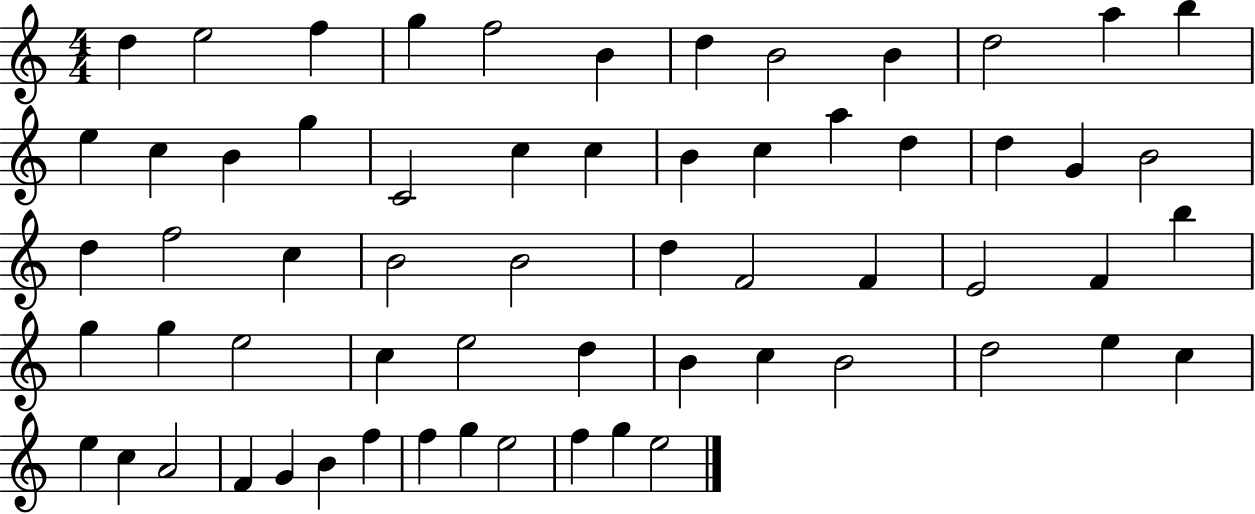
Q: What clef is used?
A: treble